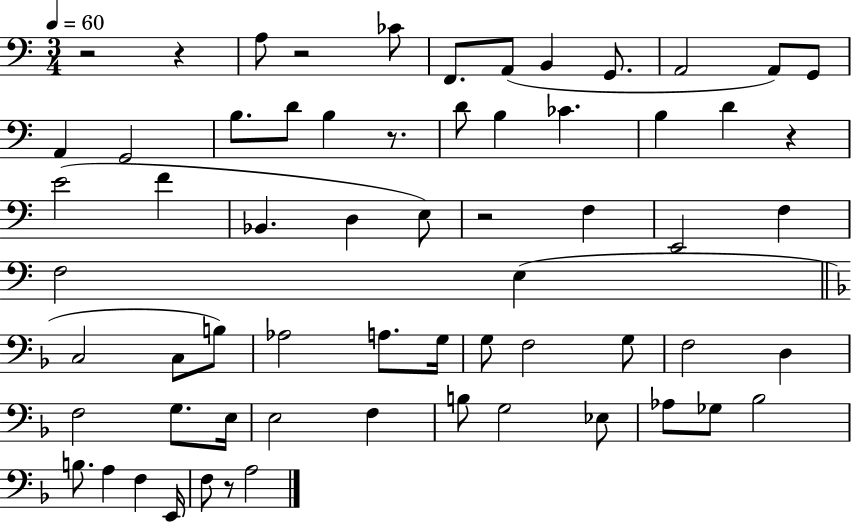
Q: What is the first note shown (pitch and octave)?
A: A3